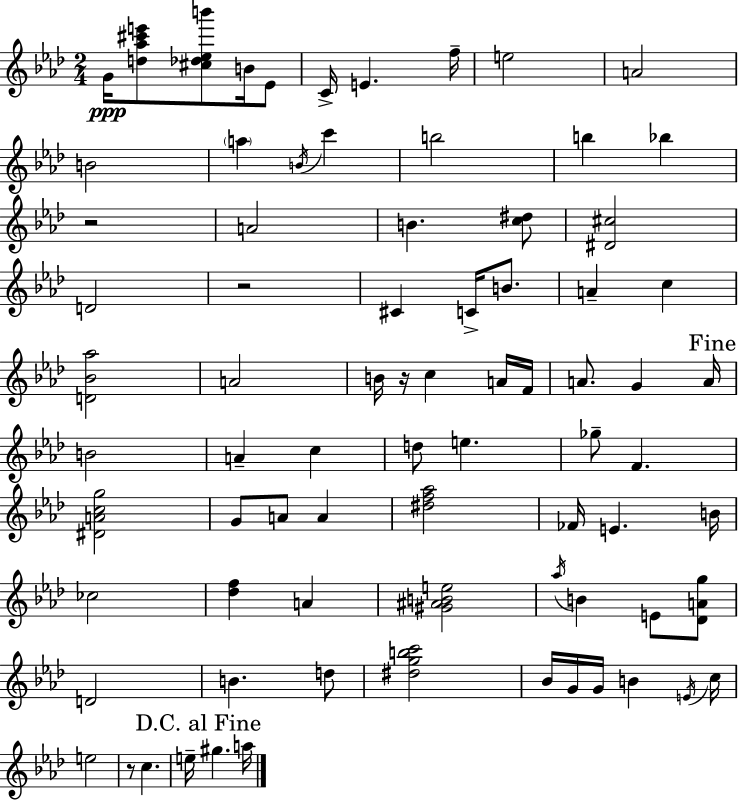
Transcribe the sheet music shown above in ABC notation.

X:1
T:
M:2/4
L:1/8
K:Ab
!ppp!G/2 [=da^c'=e'] [^c_d_e=b'] =B/2 _E | !accent!C/2 =E3 !tenuto!f/2 | =e4 | =A4 |
=B4 | =a2 {/=B/2} c'2 | =b4 | =b2 _b2 |
z4 | =A4 | =B3 [c^d] | [^D^c]4 |
=D4 | z4 | ^C2 !accent!=C/2 =B3/2 | !tenuto!=A2 c2 |
[=DBa]4 | =A4 | =B/2 z/2 c2 =A/2 F/2 | =A3/2 G2 =A/2 "^Fine"|
=B4 | !tenuto!=A2 c2 | =d =e3 | !tenuto!_g F3 |
[^D=Acg]4 | G =A =A2 | [^dfa]4 | _F/2 =E3 =B/2 |
_c4 | [df]2 =A2 | [^G^A=B=e]4 | {/a/2} =B2 =E [D=Ag] |
=D4 | =B3 =d | [^dg=bc']4 | B/2 G/2 G/2 =B2 {/=E/2} c/2 |
=e4 | z c3 | !tenuto!=e/2 ^g3 =a/2 "^D.C. al Fine"|]